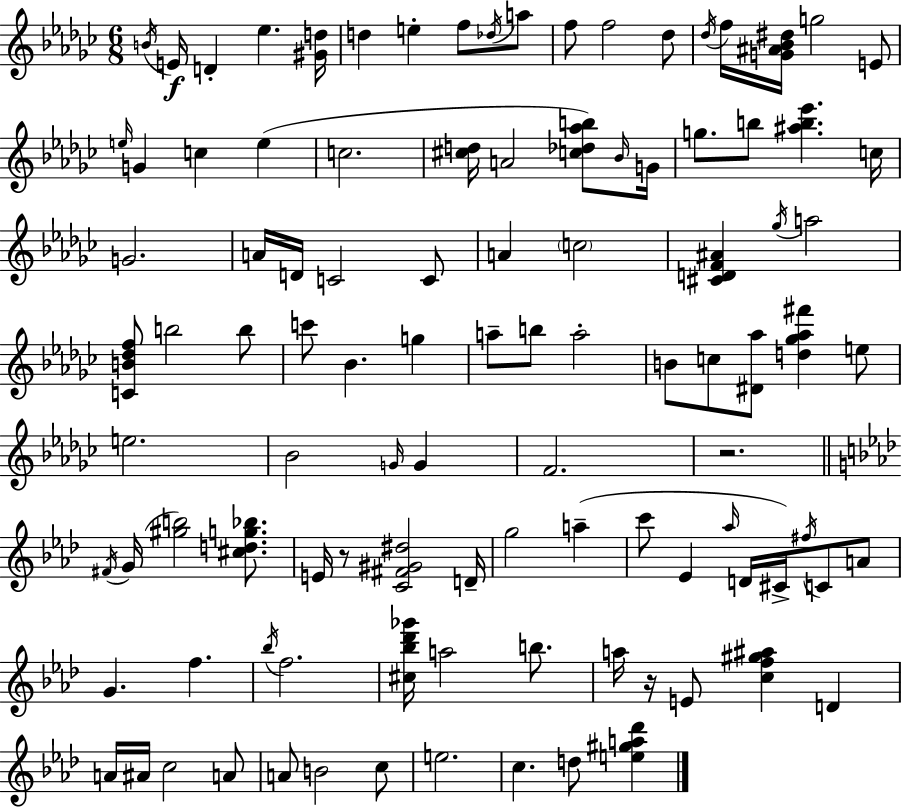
{B4/s} E4/s D4/q Eb5/q. [G#4,D5]/s D5/q E5/q F5/e {Db5/s} A5/e F5/e F5/h Db5/e {Db5/s} F5/s [G4,A#4,Bb4,D#5]/s G5/h E4/e {E5/s} G4/q C5/q E5/q C5/h. [C#5,D5]/s A4/h [C5,Db5,Ab5,B5]/e {Bb4/s} G4/s G5/e. B5/e [A#5,B5,Eb6]/q. C5/s G4/h. A4/s D4/s C4/h C4/e A4/q C5/h [C#4,D4,F4,A#4]/q {Gb5/s} A5/h [C4,B4,Db5,F5]/e B5/h B5/e C6/e Bb4/q. G5/q A5/e B5/e A5/h B4/e C5/e [D#4,Ab5]/e [D5,Gb5,Ab5,F#6]/q E5/e E5/h. Bb4/h {G4/s} G4/q F4/h. R/h. {F#4/s} G4/s [G#5,B5]/h [C#5,D5,G5,Bb5]/e. E4/s R/e [C4,F#4,G#4,D#5]/h D4/s G5/h A5/q C6/e Eb4/q {Ab5/s} D4/s C#4/s {F#5/s} C4/e A4/e G4/q. F5/q. {Bb5/s} F5/h. [C#5,Bb5,Db6,Gb6]/s A5/h B5/e. A5/s R/s E4/e [C5,F5,G#5,A#5]/q D4/q A4/s A#4/s C5/h A4/e A4/e B4/h C5/e E5/h. C5/q. D5/e [E5,G#5,A5,Db6]/q